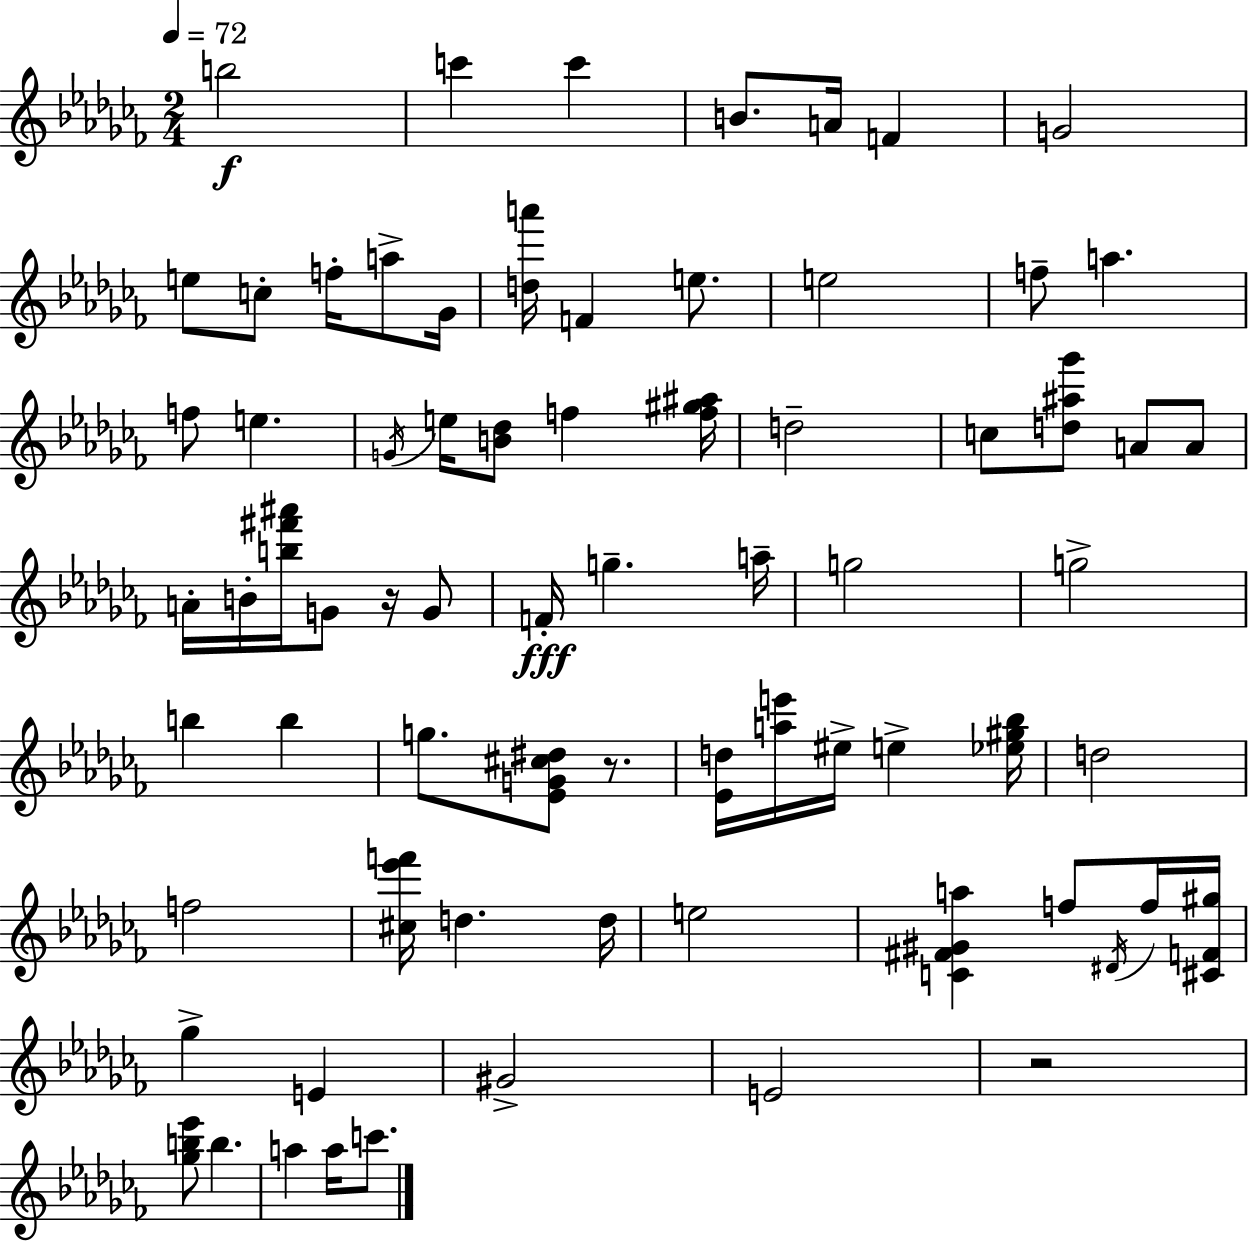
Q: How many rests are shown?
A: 3